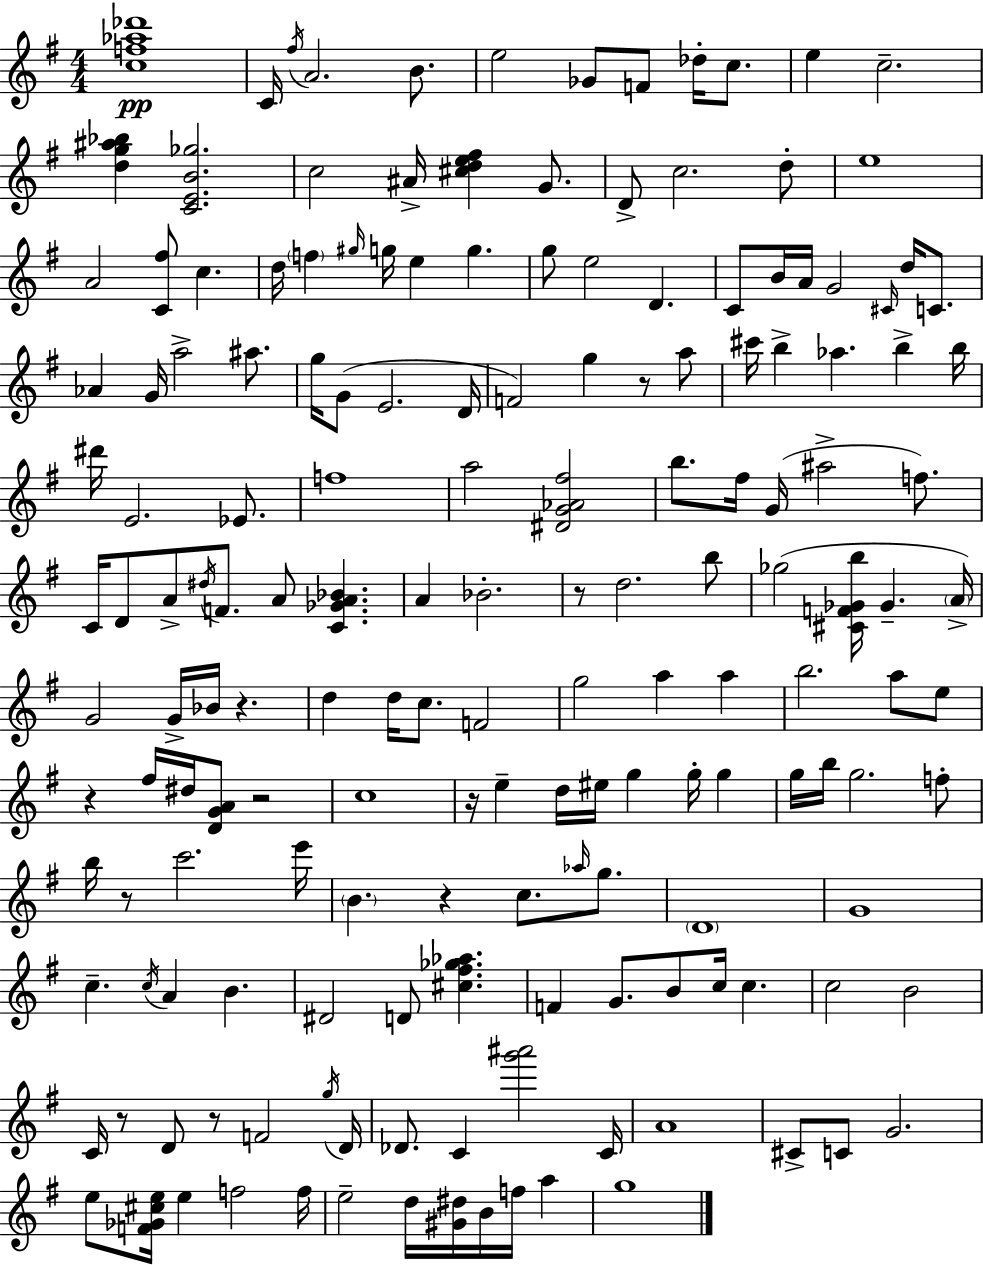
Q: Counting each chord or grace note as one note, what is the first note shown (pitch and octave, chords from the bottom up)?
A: [C5,F5,Ab5,Db6]